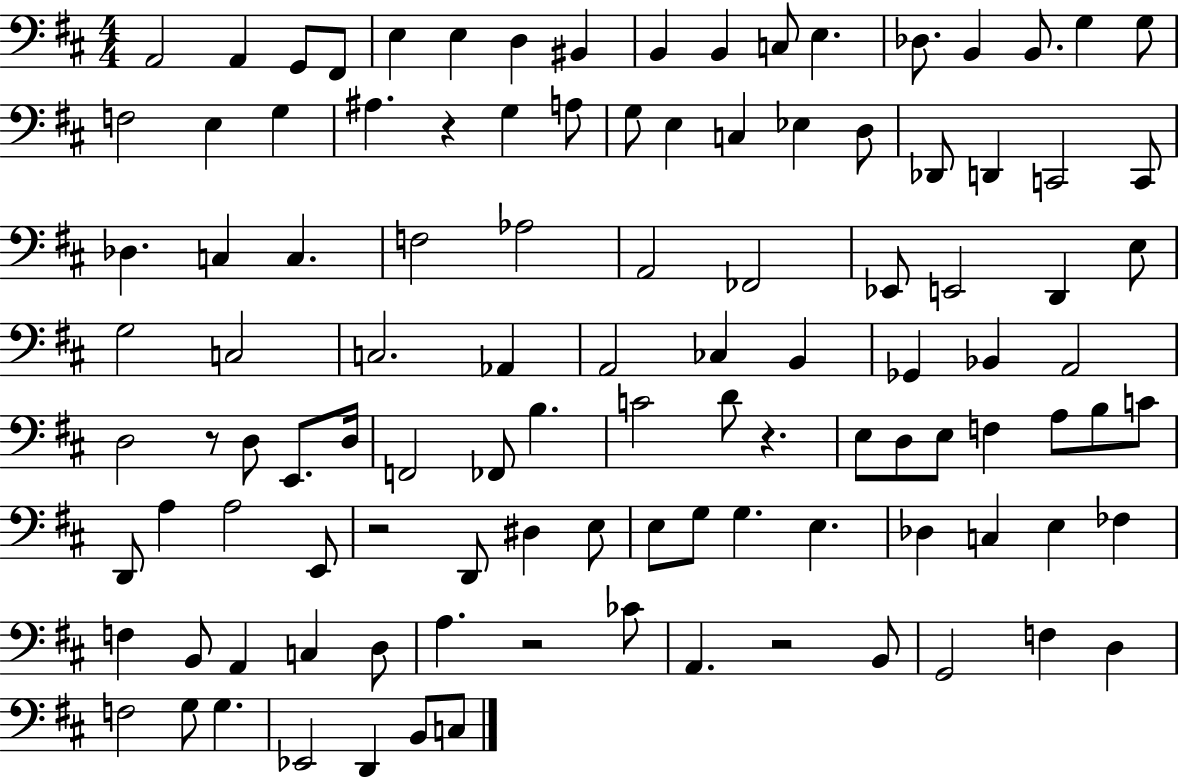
{
  \clef bass
  \numericTimeSignature
  \time 4/4
  \key d \major
  a,2 a,4 g,8 fis,8 | e4 e4 d4 bis,4 | b,4 b,4 c8 e4. | des8. b,4 b,8. g4 g8 | \break f2 e4 g4 | ais4. r4 g4 a8 | g8 e4 c4 ees4 d8 | des,8 d,4 c,2 c,8 | \break des4. c4 c4. | f2 aes2 | a,2 fes,2 | ees,8 e,2 d,4 e8 | \break g2 c2 | c2. aes,4 | a,2 ces4 b,4 | ges,4 bes,4 a,2 | \break d2 r8 d8 e,8. d16 | f,2 fes,8 b4. | c'2 d'8 r4. | e8 d8 e8 f4 a8 b8 c'8 | \break d,8 a4 a2 e,8 | r2 d,8 dis4 e8 | e8 g8 g4. e4. | des4 c4 e4 fes4 | \break f4 b,8 a,4 c4 d8 | a4. r2 ces'8 | a,4. r2 b,8 | g,2 f4 d4 | \break f2 g8 g4. | ees,2 d,4 b,8 c8 | \bar "|."
}